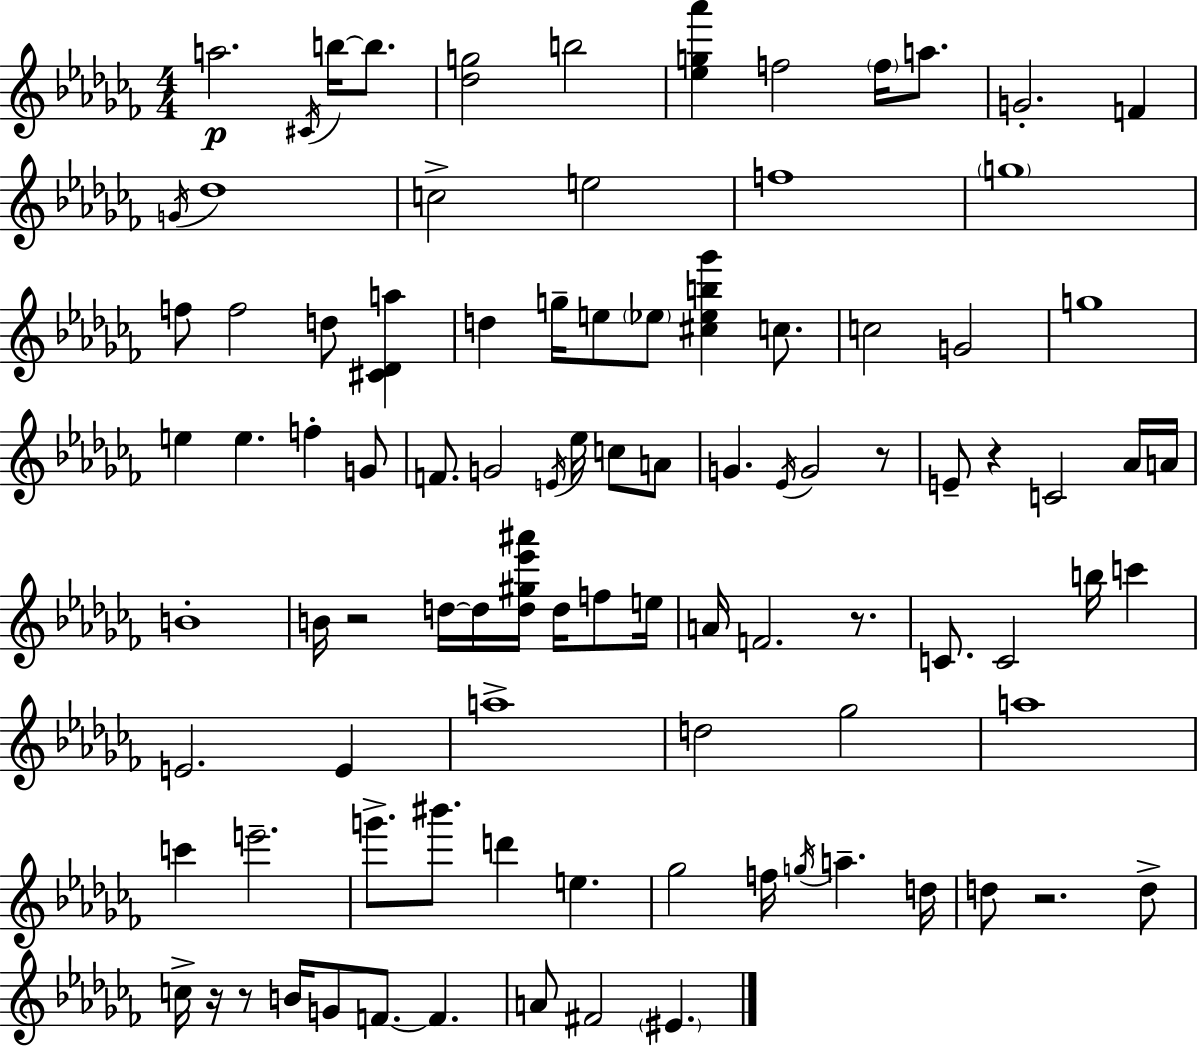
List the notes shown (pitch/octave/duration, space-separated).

A5/h. {C#4/s} B5/s B5/e. [Db5,G5]/h B5/h [Eb5,G5,Ab6]/q F5/h F5/s A5/e. G4/h. F4/q {G4/s} Db5/w C5/h E5/h F5/w G5/w F5/e F5/h D5/e [C#4,Db4,A5]/q D5/q G5/s E5/e Eb5/e [C#5,Eb5,B5,Gb6]/q C5/e. C5/h G4/h G5/w E5/q E5/q. F5/q G4/e F4/e. G4/h {E4/s} Eb5/s C5/e A4/e G4/q. {Eb4/s} G4/h R/e E4/e R/q C4/h Ab4/s A4/s B4/w B4/s R/h D5/s D5/s [D5,G#5,Eb6,A#6]/s D5/s F5/e E5/s A4/s F4/h. R/e. C4/e. C4/h B5/s C6/q E4/h. E4/q A5/w D5/h Gb5/h A5/w C6/q E6/h. G6/e. B#6/e. D6/q E5/q. Gb5/h F5/s {G5/s} A5/q. D5/s D5/e R/h. D5/e C5/s R/s R/e B4/s G4/e F4/e. F4/q. A4/e F#4/h E#4/q.